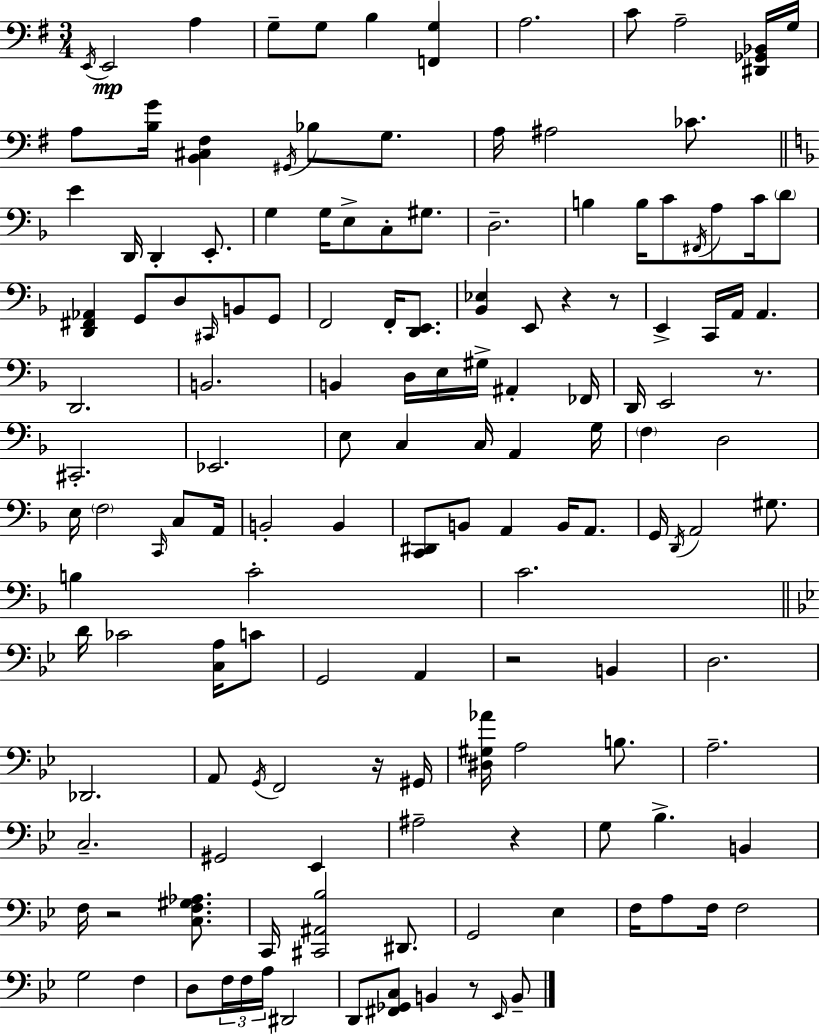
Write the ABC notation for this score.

X:1
T:
M:3/4
L:1/8
K:G clef=bass
{/E,,/2} !mp!E,,4 A,2 | !tenuto!G, G, B,2 [=F,,G,]2 | A,6 | C !tenuto!A,4 [^D,,_G,,_B,,]/2 =G,/2 |
A, [B,G]/2 [B,,^C,F,]2 {/^G,,/2} _B, =G,3/2 | A,/2 ^A,4 _C3/2 ||
K:F clef=bass
E2 D,,/2 .D,,2 .E,,3/2 | G,2 G,/2 !accent!E, .C, ^G,3/2 | !tenuto!D,6 | =B,2 =B,/2 C {/^F,,/2} A, C/2 D |
[D,,^F,,_A,,]2 G,, D, {^C,,/2} =B,, G,, | F,,4 .F,,/2 [D,,E,,]3/2 | [B,,_E,]2 =E,, z2 z | !accent!E,,2 C,,/2 A,,/2 A,,3 |
D,,6 | =B,,6 | =B,,2 D,/2 E,/2 !accent!^G,/2 .^A,,2 _F,,/2 | D,,/2 E,,4 z3/2 |
.^C,,6 | _E,,6 | E, C,2 C,/2 A,,2 G,/2 | F,2 D,4 |
E,/2 F,4 {C,,/2} C, A,,/2 | .=B,,4 =B,,2 | [C,,^D,,] =B,, A,,2 =B,,/2 A,,3/2 | G,,/2 {/D,,/2} A,,4 ^G,3/2 |
=B,2 .C4 | C6 ||
K:Bb clef=bass
D/2 _C4 [=C,A,]/2 =C | G,,4 A,,2 | z4 =B,,2 | D,6 |
_D,,6 | A,, {/G,,/2} F,,4 z/2 ^G,,/2 | [^D,^G,_A]/2 =A,4 =B,3/2 | !tenuto!A,6 |
!tenuto!C,6 | ^G,,4 E,,2 | !tenuto!^A,4 z2 | G, !accent!B,3 =B,,2 |
F,/2 z4 [C,F,^G,_A,]3/2 | C,,/2 [^C,,^A,,B,]4 ^D,,3/2 | G,,4 E,2 | F,/2 A, F,/2 F,4 |
G,4 F,2 | D, (3F,/2 F,/2 A,/2 ^D,,4 | D,, [^F,,_G,,C,] =B,,2 z {E,,/2} !tenuto!=B,, |]